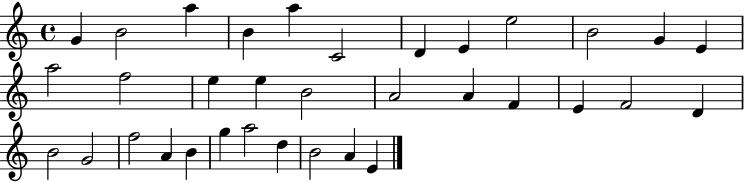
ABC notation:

X:1
T:
M:C
L:1/8
K:C
G2 B4 a2 | B2 a2 C4 | D2 E2 e4 | B4 G2 E2 |
a4 f4 | e2 e2 B4 | A4 A2 F2 | E2 F4 D2 |
B4 G4 | f4 A2 B2 | g2 a4 d2 | B4 A2 E2 |]